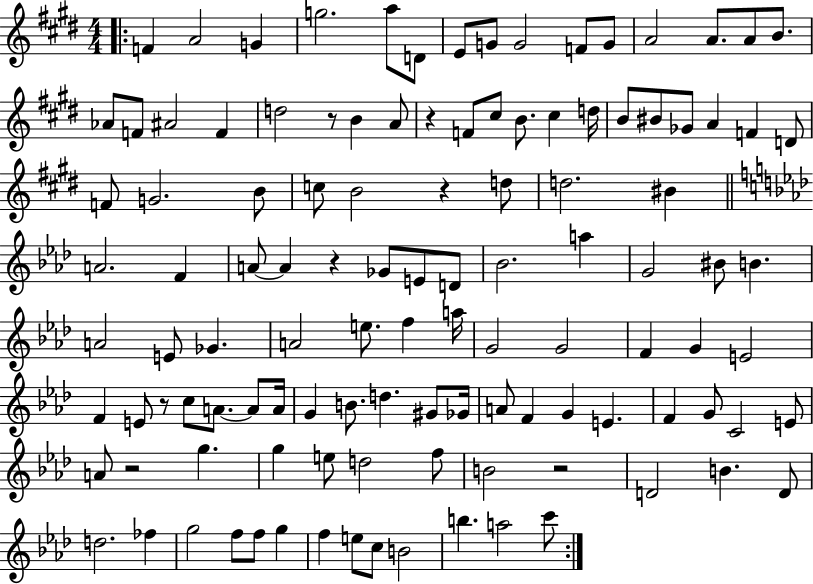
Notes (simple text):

F4/q A4/h G4/q G5/h. A5/e D4/e E4/e G4/e G4/h F4/e G4/e A4/h A4/e. A4/e B4/e. Ab4/e F4/e A#4/h F4/q D5/h R/e B4/q A4/e R/q F4/e C#5/e B4/e. C#5/q D5/s B4/e B#4/e Gb4/e A4/q F4/q D4/e F4/e G4/h. B4/e C5/e B4/h R/q D5/e D5/h. B#4/q A4/h. F4/q A4/e A4/q R/q Gb4/e E4/e D4/e Bb4/h. A5/q G4/h B#4/e B4/q. A4/h E4/e Gb4/q. A4/h E5/e. F5/q A5/s G4/h G4/h F4/q G4/q E4/h F4/q E4/e R/e C5/e A4/e. A4/e A4/s G4/q B4/e. D5/q. G#4/e Gb4/s A4/e F4/q G4/q E4/q. F4/q G4/e C4/h E4/e A4/e R/h G5/q. G5/q E5/e D5/h F5/e B4/h R/h D4/h B4/q. D4/e D5/h. Fb5/q G5/h F5/e F5/e G5/q F5/q E5/e C5/e B4/h B5/q. A5/h C6/e